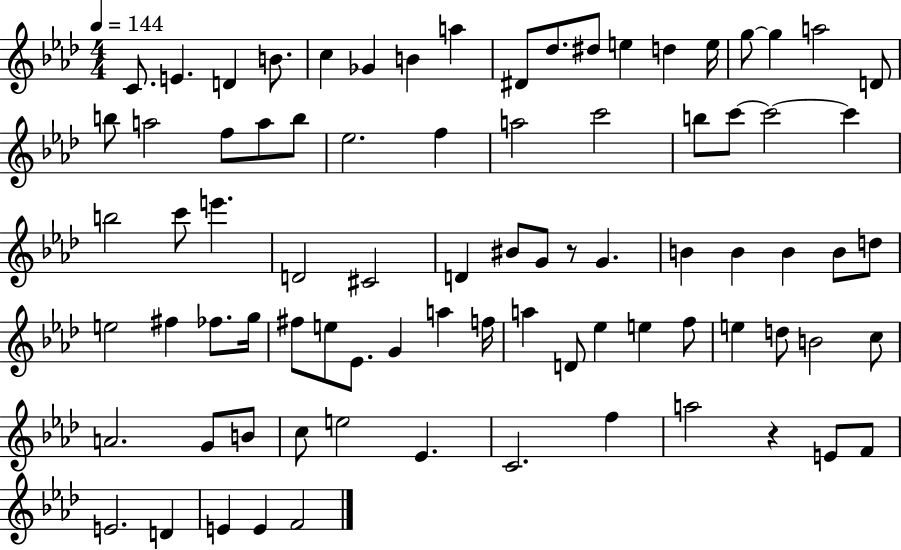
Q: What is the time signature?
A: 4/4